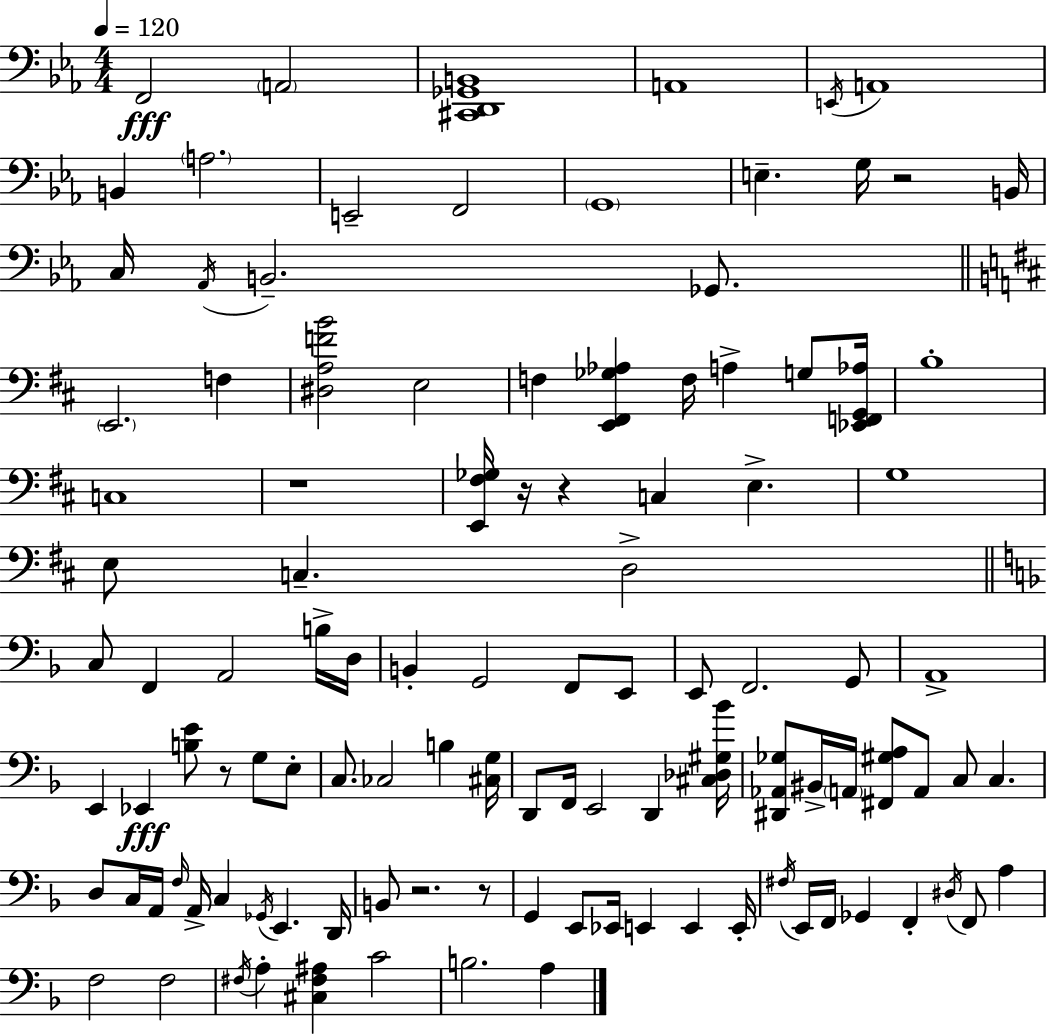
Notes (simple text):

F2/h A2/h [C#2,D2,Gb2,B2]/w A2/w {E2/s} A2/w B2/q A3/h. E2/h F2/h G2/w E3/q. G3/s R/h B2/s C3/s {Ab2/s} B2/h. Gb2/e. E2/h. F3/q [D#3,A3,F4,B4]/h E3/h F3/q [E2,F#2,Gb3,Ab3]/q F3/s A3/q G3/e [Eb2,F2,G2,Ab3]/s B3/w C3/w R/w [E2,F#3,Gb3]/s R/s R/q C3/q E3/q. G3/w E3/e C3/q. D3/h C3/e F2/q A2/h B3/s D3/s B2/q G2/h F2/e E2/e E2/e F2/h. G2/e A2/w E2/q Eb2/q [B3,E4]/e R/e G3/e E3/e C3/e. Cb3/h B3/q [C#3,G3]/s D2/e F2/s E2/h D2/q [C#3,Db3,G#3,Bb4]/s [D#2,Ab2,Gb3]/e B#2/s A2/s [F#2,G#3,A3]/e A2/e C3/e C3/q. D3/e C3/s A2/s {F3/s} A2/s C3/q {Gb2/s} E2/q. D2/s B2/e R/h. R/e G2/q E2/e Eb2/s E2/q E2/q E2/s {F#3/s} E2/s F2/s Gb2/q F2/q {D#3/s} F2/e A3/q F3/h F3/h {F#3/s} A3/q [C#3,F#3,A#3]/q C4/h B3/h. A3/q